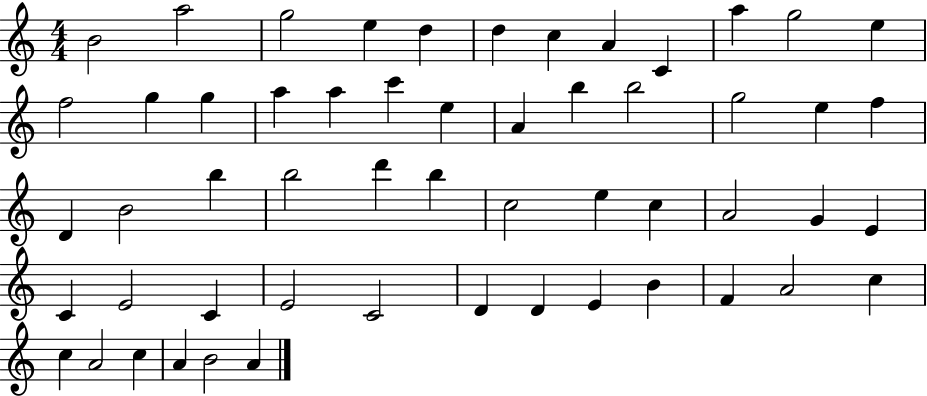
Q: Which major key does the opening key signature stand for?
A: C major